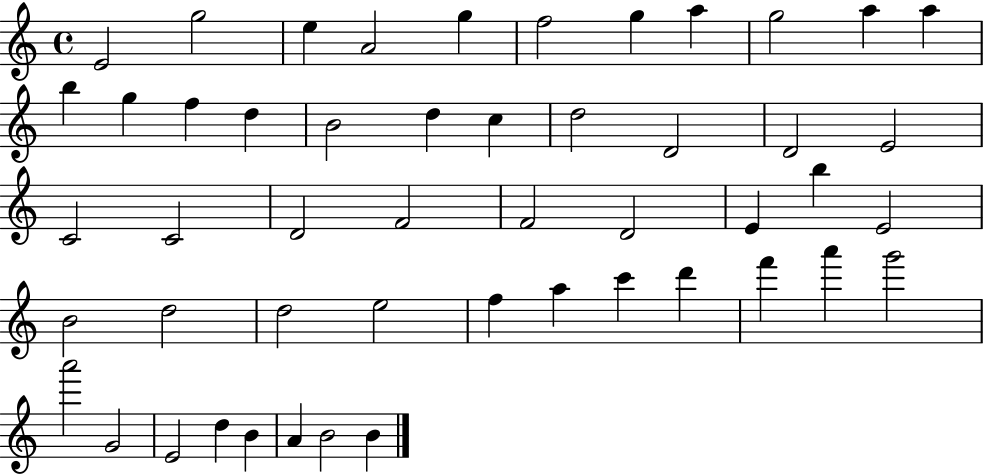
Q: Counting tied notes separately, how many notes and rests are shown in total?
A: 50